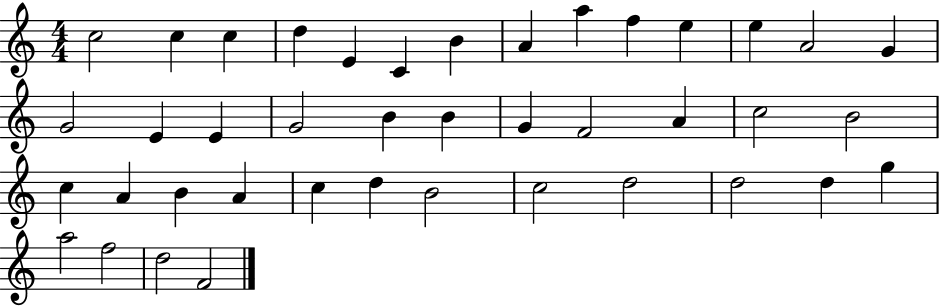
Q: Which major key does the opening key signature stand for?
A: C major